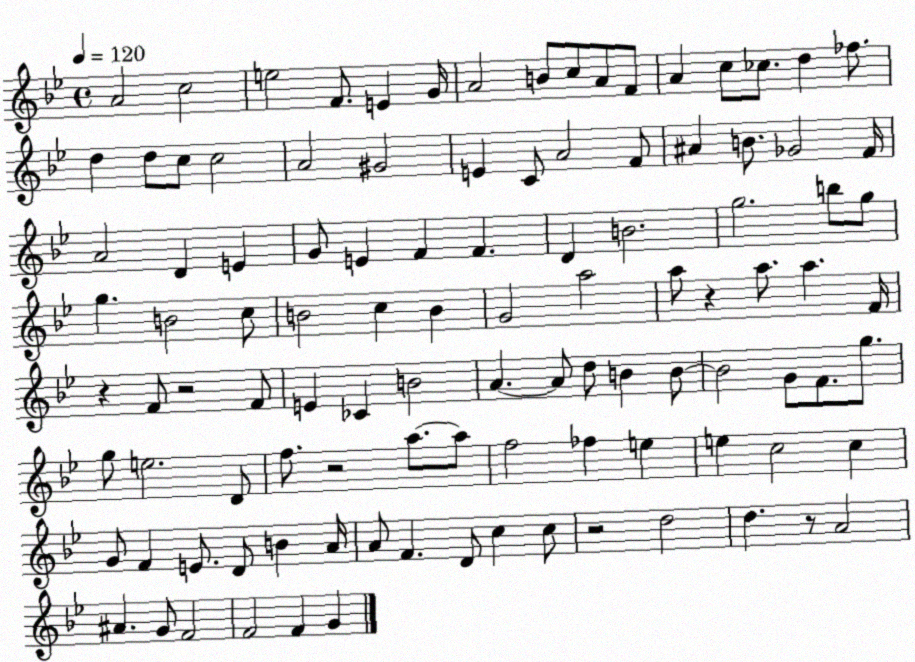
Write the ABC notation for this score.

X:1
T:
M:C
L:1/8
Q:1/4=120
K:Bb
A4 c4 | =e4 F3/2 =E2 G/2 | A4 =B c A F | A2 c _c3/2 d2 _f3/2 |
d2 d c c4 | A4 ^G4 | =E2 C A4 F | ^A2 =B3/2 _G4 F/2 |
A4 D2 =E2 | G =E2 F2 F3 | D2 =B6 | g6 =b g |
g3 =B4 c | =B4 c2 =B2 | G4 a4 | a z2 a3/2 a3 F/2 |
z2 F z4 F | =E2 _C2 =B4 | A3- A d =B2 =B- | =B4 G F3/2 g3/2 |
g =e6 D | f3/2 z4 a3/2- a | f4 _f2 =e2 | =e2 c4 c2 |
G F2 =E3/2 D =B2 A/2 | A F3 D c2 c | z4 d4 | d3 z A4 |
^A3 G F4 | F4 F2 G2 |]